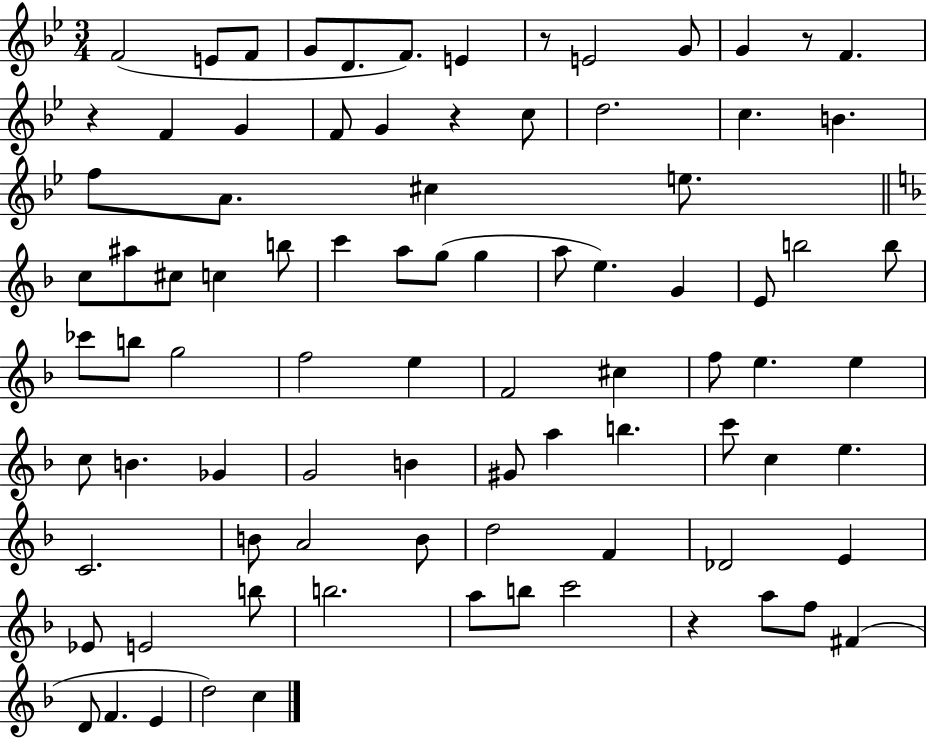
{
  \clef treble
  \numericTimeSignature
  \time 3/4
  \key bes \major
  f'2( e'8 f'8 | g'8 d'8. f'8.) e'4 | r8 e'2 g'8 | g'4 r8 f'4. | \break r4 f'4 g'4 | f'8 g'4 r4 c''8 | d''2. | c''4. b'4. | \break f''8 a'8. cis''4 e''8. | \bar "||" \break \key f \major c''8 ais''8 cis''8 c''4 b''8 | c'''4 a''8 g''8( g''4 | a''8 e''4.) g'4 | e'8 b''2 b''8 | \break ces'''8 b''8 g''2 | f''2 e''4 | f'2 cis''4 | f''8 e''4. e''4 | \break c''8 b'4. ges'4 | g'2 b'4 | gis'8 a''4 b''4. | c'''8 c''4 e''4. | \break c'2. | b'8 a'2 b'8 | d''2 f'4 | des'2 e'4 | \break ees'8 e'2 b''8 | b''2. | a''8 b''8 c'''2 | r4 a''8 f''8 fis'4( | \break d'8 f'4. e'4 | d''2) c''4 | \bar "|."
}